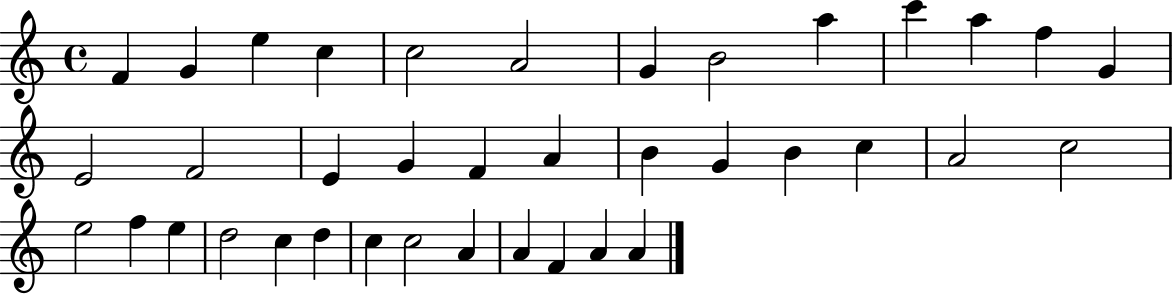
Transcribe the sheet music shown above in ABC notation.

X:1
T:
M:C
L:1/8
K:C
F2 G2 e2 c2 | c4 A4 | G2 B4 a2 | c'2 a2 f2 G2 |
E4 F4 | E2 G2 F2 A2 | B2 G2 B2 c2 | A4 c4 |
e4 f2 e2 | d4 c2 d2 | c2 c4 A2 | A2 F2 A2 A2 |]